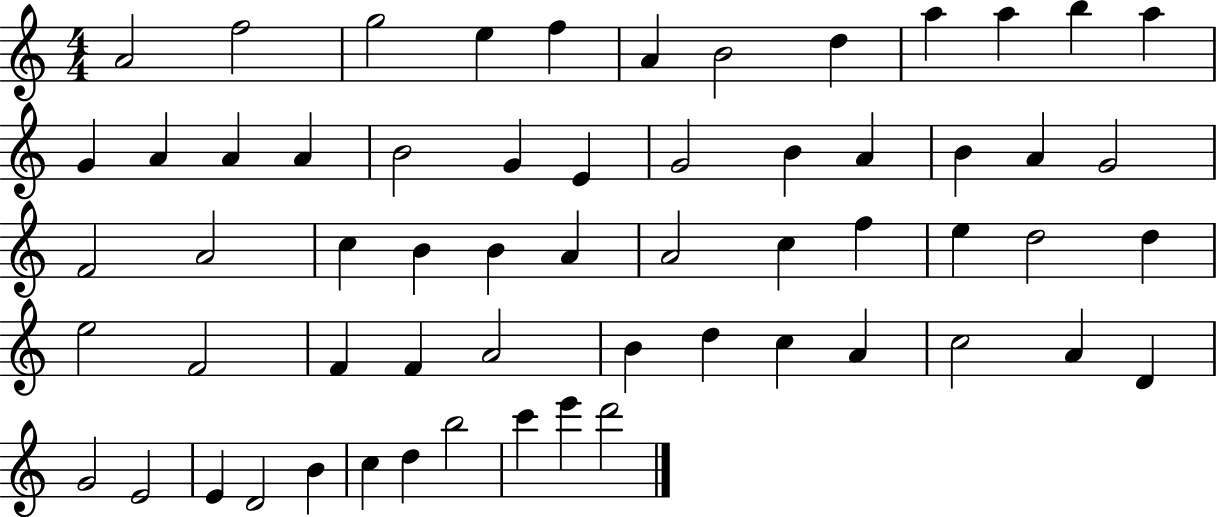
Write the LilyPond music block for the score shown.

{
  \clef treble
  \numericTimeSignature
  \time 4/4
  \key c \major
  a'2 f''2 | g''2 e''4 f''4 | a'4 b'2 d''4 | a''4 a''4 b''4 a''4 | \break g'4 a'4 a'4 a'4 | b'2 g'4 e'4 | g'2 b'4 a'4 | b'4 a'4 g'2 | \break f'2 a'2 | c''4 b'4 b'4 a'4 | a'2 c''4 f''4 | e''4 d''2 d''4 | \break e''2 f'2 | f'4 f'4 a'2 | b'4 d''4 c''4 a'4 | c''2 a'4 d'4 | \break g'2 e'2 | e'4 d'2 b'4 | c''4 d''4 b''2 | c'''4 e'''4 d'''2 | \break \bar "|."
}